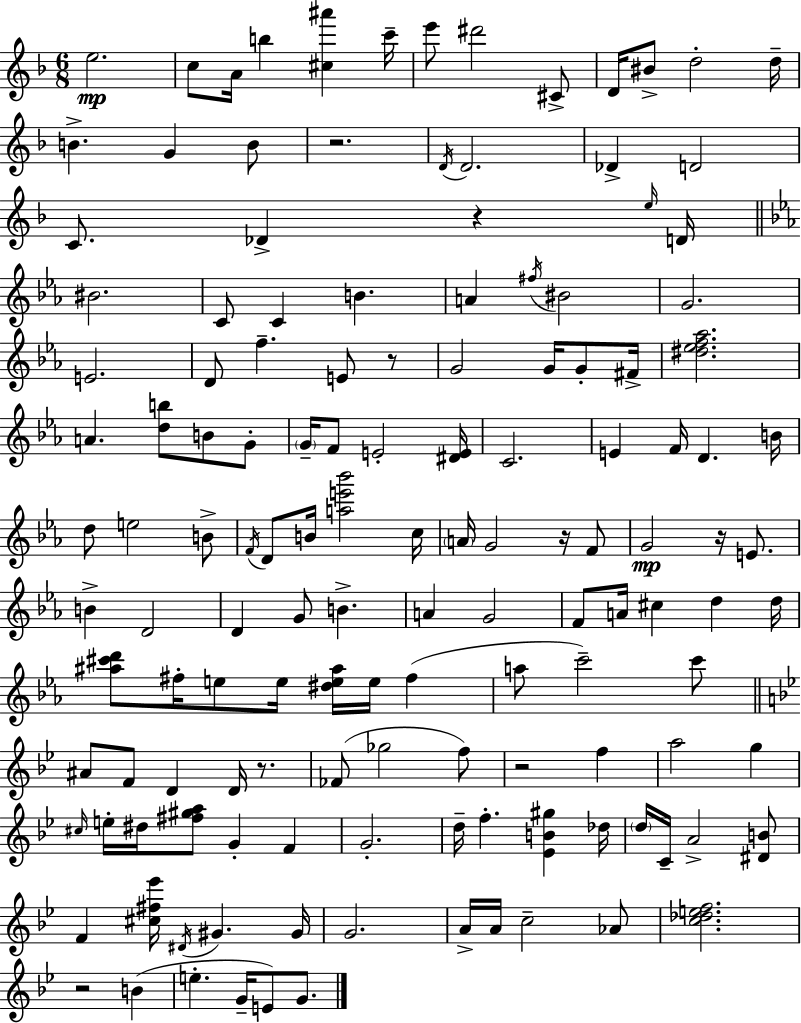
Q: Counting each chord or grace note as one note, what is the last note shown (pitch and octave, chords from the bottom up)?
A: G4